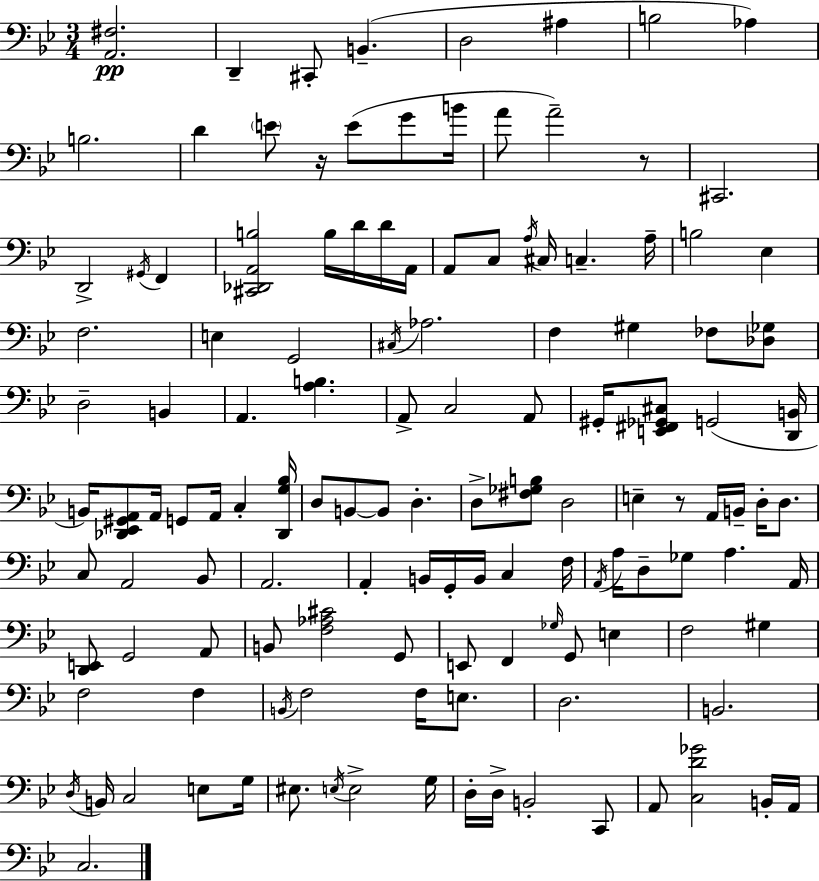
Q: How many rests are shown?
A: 3